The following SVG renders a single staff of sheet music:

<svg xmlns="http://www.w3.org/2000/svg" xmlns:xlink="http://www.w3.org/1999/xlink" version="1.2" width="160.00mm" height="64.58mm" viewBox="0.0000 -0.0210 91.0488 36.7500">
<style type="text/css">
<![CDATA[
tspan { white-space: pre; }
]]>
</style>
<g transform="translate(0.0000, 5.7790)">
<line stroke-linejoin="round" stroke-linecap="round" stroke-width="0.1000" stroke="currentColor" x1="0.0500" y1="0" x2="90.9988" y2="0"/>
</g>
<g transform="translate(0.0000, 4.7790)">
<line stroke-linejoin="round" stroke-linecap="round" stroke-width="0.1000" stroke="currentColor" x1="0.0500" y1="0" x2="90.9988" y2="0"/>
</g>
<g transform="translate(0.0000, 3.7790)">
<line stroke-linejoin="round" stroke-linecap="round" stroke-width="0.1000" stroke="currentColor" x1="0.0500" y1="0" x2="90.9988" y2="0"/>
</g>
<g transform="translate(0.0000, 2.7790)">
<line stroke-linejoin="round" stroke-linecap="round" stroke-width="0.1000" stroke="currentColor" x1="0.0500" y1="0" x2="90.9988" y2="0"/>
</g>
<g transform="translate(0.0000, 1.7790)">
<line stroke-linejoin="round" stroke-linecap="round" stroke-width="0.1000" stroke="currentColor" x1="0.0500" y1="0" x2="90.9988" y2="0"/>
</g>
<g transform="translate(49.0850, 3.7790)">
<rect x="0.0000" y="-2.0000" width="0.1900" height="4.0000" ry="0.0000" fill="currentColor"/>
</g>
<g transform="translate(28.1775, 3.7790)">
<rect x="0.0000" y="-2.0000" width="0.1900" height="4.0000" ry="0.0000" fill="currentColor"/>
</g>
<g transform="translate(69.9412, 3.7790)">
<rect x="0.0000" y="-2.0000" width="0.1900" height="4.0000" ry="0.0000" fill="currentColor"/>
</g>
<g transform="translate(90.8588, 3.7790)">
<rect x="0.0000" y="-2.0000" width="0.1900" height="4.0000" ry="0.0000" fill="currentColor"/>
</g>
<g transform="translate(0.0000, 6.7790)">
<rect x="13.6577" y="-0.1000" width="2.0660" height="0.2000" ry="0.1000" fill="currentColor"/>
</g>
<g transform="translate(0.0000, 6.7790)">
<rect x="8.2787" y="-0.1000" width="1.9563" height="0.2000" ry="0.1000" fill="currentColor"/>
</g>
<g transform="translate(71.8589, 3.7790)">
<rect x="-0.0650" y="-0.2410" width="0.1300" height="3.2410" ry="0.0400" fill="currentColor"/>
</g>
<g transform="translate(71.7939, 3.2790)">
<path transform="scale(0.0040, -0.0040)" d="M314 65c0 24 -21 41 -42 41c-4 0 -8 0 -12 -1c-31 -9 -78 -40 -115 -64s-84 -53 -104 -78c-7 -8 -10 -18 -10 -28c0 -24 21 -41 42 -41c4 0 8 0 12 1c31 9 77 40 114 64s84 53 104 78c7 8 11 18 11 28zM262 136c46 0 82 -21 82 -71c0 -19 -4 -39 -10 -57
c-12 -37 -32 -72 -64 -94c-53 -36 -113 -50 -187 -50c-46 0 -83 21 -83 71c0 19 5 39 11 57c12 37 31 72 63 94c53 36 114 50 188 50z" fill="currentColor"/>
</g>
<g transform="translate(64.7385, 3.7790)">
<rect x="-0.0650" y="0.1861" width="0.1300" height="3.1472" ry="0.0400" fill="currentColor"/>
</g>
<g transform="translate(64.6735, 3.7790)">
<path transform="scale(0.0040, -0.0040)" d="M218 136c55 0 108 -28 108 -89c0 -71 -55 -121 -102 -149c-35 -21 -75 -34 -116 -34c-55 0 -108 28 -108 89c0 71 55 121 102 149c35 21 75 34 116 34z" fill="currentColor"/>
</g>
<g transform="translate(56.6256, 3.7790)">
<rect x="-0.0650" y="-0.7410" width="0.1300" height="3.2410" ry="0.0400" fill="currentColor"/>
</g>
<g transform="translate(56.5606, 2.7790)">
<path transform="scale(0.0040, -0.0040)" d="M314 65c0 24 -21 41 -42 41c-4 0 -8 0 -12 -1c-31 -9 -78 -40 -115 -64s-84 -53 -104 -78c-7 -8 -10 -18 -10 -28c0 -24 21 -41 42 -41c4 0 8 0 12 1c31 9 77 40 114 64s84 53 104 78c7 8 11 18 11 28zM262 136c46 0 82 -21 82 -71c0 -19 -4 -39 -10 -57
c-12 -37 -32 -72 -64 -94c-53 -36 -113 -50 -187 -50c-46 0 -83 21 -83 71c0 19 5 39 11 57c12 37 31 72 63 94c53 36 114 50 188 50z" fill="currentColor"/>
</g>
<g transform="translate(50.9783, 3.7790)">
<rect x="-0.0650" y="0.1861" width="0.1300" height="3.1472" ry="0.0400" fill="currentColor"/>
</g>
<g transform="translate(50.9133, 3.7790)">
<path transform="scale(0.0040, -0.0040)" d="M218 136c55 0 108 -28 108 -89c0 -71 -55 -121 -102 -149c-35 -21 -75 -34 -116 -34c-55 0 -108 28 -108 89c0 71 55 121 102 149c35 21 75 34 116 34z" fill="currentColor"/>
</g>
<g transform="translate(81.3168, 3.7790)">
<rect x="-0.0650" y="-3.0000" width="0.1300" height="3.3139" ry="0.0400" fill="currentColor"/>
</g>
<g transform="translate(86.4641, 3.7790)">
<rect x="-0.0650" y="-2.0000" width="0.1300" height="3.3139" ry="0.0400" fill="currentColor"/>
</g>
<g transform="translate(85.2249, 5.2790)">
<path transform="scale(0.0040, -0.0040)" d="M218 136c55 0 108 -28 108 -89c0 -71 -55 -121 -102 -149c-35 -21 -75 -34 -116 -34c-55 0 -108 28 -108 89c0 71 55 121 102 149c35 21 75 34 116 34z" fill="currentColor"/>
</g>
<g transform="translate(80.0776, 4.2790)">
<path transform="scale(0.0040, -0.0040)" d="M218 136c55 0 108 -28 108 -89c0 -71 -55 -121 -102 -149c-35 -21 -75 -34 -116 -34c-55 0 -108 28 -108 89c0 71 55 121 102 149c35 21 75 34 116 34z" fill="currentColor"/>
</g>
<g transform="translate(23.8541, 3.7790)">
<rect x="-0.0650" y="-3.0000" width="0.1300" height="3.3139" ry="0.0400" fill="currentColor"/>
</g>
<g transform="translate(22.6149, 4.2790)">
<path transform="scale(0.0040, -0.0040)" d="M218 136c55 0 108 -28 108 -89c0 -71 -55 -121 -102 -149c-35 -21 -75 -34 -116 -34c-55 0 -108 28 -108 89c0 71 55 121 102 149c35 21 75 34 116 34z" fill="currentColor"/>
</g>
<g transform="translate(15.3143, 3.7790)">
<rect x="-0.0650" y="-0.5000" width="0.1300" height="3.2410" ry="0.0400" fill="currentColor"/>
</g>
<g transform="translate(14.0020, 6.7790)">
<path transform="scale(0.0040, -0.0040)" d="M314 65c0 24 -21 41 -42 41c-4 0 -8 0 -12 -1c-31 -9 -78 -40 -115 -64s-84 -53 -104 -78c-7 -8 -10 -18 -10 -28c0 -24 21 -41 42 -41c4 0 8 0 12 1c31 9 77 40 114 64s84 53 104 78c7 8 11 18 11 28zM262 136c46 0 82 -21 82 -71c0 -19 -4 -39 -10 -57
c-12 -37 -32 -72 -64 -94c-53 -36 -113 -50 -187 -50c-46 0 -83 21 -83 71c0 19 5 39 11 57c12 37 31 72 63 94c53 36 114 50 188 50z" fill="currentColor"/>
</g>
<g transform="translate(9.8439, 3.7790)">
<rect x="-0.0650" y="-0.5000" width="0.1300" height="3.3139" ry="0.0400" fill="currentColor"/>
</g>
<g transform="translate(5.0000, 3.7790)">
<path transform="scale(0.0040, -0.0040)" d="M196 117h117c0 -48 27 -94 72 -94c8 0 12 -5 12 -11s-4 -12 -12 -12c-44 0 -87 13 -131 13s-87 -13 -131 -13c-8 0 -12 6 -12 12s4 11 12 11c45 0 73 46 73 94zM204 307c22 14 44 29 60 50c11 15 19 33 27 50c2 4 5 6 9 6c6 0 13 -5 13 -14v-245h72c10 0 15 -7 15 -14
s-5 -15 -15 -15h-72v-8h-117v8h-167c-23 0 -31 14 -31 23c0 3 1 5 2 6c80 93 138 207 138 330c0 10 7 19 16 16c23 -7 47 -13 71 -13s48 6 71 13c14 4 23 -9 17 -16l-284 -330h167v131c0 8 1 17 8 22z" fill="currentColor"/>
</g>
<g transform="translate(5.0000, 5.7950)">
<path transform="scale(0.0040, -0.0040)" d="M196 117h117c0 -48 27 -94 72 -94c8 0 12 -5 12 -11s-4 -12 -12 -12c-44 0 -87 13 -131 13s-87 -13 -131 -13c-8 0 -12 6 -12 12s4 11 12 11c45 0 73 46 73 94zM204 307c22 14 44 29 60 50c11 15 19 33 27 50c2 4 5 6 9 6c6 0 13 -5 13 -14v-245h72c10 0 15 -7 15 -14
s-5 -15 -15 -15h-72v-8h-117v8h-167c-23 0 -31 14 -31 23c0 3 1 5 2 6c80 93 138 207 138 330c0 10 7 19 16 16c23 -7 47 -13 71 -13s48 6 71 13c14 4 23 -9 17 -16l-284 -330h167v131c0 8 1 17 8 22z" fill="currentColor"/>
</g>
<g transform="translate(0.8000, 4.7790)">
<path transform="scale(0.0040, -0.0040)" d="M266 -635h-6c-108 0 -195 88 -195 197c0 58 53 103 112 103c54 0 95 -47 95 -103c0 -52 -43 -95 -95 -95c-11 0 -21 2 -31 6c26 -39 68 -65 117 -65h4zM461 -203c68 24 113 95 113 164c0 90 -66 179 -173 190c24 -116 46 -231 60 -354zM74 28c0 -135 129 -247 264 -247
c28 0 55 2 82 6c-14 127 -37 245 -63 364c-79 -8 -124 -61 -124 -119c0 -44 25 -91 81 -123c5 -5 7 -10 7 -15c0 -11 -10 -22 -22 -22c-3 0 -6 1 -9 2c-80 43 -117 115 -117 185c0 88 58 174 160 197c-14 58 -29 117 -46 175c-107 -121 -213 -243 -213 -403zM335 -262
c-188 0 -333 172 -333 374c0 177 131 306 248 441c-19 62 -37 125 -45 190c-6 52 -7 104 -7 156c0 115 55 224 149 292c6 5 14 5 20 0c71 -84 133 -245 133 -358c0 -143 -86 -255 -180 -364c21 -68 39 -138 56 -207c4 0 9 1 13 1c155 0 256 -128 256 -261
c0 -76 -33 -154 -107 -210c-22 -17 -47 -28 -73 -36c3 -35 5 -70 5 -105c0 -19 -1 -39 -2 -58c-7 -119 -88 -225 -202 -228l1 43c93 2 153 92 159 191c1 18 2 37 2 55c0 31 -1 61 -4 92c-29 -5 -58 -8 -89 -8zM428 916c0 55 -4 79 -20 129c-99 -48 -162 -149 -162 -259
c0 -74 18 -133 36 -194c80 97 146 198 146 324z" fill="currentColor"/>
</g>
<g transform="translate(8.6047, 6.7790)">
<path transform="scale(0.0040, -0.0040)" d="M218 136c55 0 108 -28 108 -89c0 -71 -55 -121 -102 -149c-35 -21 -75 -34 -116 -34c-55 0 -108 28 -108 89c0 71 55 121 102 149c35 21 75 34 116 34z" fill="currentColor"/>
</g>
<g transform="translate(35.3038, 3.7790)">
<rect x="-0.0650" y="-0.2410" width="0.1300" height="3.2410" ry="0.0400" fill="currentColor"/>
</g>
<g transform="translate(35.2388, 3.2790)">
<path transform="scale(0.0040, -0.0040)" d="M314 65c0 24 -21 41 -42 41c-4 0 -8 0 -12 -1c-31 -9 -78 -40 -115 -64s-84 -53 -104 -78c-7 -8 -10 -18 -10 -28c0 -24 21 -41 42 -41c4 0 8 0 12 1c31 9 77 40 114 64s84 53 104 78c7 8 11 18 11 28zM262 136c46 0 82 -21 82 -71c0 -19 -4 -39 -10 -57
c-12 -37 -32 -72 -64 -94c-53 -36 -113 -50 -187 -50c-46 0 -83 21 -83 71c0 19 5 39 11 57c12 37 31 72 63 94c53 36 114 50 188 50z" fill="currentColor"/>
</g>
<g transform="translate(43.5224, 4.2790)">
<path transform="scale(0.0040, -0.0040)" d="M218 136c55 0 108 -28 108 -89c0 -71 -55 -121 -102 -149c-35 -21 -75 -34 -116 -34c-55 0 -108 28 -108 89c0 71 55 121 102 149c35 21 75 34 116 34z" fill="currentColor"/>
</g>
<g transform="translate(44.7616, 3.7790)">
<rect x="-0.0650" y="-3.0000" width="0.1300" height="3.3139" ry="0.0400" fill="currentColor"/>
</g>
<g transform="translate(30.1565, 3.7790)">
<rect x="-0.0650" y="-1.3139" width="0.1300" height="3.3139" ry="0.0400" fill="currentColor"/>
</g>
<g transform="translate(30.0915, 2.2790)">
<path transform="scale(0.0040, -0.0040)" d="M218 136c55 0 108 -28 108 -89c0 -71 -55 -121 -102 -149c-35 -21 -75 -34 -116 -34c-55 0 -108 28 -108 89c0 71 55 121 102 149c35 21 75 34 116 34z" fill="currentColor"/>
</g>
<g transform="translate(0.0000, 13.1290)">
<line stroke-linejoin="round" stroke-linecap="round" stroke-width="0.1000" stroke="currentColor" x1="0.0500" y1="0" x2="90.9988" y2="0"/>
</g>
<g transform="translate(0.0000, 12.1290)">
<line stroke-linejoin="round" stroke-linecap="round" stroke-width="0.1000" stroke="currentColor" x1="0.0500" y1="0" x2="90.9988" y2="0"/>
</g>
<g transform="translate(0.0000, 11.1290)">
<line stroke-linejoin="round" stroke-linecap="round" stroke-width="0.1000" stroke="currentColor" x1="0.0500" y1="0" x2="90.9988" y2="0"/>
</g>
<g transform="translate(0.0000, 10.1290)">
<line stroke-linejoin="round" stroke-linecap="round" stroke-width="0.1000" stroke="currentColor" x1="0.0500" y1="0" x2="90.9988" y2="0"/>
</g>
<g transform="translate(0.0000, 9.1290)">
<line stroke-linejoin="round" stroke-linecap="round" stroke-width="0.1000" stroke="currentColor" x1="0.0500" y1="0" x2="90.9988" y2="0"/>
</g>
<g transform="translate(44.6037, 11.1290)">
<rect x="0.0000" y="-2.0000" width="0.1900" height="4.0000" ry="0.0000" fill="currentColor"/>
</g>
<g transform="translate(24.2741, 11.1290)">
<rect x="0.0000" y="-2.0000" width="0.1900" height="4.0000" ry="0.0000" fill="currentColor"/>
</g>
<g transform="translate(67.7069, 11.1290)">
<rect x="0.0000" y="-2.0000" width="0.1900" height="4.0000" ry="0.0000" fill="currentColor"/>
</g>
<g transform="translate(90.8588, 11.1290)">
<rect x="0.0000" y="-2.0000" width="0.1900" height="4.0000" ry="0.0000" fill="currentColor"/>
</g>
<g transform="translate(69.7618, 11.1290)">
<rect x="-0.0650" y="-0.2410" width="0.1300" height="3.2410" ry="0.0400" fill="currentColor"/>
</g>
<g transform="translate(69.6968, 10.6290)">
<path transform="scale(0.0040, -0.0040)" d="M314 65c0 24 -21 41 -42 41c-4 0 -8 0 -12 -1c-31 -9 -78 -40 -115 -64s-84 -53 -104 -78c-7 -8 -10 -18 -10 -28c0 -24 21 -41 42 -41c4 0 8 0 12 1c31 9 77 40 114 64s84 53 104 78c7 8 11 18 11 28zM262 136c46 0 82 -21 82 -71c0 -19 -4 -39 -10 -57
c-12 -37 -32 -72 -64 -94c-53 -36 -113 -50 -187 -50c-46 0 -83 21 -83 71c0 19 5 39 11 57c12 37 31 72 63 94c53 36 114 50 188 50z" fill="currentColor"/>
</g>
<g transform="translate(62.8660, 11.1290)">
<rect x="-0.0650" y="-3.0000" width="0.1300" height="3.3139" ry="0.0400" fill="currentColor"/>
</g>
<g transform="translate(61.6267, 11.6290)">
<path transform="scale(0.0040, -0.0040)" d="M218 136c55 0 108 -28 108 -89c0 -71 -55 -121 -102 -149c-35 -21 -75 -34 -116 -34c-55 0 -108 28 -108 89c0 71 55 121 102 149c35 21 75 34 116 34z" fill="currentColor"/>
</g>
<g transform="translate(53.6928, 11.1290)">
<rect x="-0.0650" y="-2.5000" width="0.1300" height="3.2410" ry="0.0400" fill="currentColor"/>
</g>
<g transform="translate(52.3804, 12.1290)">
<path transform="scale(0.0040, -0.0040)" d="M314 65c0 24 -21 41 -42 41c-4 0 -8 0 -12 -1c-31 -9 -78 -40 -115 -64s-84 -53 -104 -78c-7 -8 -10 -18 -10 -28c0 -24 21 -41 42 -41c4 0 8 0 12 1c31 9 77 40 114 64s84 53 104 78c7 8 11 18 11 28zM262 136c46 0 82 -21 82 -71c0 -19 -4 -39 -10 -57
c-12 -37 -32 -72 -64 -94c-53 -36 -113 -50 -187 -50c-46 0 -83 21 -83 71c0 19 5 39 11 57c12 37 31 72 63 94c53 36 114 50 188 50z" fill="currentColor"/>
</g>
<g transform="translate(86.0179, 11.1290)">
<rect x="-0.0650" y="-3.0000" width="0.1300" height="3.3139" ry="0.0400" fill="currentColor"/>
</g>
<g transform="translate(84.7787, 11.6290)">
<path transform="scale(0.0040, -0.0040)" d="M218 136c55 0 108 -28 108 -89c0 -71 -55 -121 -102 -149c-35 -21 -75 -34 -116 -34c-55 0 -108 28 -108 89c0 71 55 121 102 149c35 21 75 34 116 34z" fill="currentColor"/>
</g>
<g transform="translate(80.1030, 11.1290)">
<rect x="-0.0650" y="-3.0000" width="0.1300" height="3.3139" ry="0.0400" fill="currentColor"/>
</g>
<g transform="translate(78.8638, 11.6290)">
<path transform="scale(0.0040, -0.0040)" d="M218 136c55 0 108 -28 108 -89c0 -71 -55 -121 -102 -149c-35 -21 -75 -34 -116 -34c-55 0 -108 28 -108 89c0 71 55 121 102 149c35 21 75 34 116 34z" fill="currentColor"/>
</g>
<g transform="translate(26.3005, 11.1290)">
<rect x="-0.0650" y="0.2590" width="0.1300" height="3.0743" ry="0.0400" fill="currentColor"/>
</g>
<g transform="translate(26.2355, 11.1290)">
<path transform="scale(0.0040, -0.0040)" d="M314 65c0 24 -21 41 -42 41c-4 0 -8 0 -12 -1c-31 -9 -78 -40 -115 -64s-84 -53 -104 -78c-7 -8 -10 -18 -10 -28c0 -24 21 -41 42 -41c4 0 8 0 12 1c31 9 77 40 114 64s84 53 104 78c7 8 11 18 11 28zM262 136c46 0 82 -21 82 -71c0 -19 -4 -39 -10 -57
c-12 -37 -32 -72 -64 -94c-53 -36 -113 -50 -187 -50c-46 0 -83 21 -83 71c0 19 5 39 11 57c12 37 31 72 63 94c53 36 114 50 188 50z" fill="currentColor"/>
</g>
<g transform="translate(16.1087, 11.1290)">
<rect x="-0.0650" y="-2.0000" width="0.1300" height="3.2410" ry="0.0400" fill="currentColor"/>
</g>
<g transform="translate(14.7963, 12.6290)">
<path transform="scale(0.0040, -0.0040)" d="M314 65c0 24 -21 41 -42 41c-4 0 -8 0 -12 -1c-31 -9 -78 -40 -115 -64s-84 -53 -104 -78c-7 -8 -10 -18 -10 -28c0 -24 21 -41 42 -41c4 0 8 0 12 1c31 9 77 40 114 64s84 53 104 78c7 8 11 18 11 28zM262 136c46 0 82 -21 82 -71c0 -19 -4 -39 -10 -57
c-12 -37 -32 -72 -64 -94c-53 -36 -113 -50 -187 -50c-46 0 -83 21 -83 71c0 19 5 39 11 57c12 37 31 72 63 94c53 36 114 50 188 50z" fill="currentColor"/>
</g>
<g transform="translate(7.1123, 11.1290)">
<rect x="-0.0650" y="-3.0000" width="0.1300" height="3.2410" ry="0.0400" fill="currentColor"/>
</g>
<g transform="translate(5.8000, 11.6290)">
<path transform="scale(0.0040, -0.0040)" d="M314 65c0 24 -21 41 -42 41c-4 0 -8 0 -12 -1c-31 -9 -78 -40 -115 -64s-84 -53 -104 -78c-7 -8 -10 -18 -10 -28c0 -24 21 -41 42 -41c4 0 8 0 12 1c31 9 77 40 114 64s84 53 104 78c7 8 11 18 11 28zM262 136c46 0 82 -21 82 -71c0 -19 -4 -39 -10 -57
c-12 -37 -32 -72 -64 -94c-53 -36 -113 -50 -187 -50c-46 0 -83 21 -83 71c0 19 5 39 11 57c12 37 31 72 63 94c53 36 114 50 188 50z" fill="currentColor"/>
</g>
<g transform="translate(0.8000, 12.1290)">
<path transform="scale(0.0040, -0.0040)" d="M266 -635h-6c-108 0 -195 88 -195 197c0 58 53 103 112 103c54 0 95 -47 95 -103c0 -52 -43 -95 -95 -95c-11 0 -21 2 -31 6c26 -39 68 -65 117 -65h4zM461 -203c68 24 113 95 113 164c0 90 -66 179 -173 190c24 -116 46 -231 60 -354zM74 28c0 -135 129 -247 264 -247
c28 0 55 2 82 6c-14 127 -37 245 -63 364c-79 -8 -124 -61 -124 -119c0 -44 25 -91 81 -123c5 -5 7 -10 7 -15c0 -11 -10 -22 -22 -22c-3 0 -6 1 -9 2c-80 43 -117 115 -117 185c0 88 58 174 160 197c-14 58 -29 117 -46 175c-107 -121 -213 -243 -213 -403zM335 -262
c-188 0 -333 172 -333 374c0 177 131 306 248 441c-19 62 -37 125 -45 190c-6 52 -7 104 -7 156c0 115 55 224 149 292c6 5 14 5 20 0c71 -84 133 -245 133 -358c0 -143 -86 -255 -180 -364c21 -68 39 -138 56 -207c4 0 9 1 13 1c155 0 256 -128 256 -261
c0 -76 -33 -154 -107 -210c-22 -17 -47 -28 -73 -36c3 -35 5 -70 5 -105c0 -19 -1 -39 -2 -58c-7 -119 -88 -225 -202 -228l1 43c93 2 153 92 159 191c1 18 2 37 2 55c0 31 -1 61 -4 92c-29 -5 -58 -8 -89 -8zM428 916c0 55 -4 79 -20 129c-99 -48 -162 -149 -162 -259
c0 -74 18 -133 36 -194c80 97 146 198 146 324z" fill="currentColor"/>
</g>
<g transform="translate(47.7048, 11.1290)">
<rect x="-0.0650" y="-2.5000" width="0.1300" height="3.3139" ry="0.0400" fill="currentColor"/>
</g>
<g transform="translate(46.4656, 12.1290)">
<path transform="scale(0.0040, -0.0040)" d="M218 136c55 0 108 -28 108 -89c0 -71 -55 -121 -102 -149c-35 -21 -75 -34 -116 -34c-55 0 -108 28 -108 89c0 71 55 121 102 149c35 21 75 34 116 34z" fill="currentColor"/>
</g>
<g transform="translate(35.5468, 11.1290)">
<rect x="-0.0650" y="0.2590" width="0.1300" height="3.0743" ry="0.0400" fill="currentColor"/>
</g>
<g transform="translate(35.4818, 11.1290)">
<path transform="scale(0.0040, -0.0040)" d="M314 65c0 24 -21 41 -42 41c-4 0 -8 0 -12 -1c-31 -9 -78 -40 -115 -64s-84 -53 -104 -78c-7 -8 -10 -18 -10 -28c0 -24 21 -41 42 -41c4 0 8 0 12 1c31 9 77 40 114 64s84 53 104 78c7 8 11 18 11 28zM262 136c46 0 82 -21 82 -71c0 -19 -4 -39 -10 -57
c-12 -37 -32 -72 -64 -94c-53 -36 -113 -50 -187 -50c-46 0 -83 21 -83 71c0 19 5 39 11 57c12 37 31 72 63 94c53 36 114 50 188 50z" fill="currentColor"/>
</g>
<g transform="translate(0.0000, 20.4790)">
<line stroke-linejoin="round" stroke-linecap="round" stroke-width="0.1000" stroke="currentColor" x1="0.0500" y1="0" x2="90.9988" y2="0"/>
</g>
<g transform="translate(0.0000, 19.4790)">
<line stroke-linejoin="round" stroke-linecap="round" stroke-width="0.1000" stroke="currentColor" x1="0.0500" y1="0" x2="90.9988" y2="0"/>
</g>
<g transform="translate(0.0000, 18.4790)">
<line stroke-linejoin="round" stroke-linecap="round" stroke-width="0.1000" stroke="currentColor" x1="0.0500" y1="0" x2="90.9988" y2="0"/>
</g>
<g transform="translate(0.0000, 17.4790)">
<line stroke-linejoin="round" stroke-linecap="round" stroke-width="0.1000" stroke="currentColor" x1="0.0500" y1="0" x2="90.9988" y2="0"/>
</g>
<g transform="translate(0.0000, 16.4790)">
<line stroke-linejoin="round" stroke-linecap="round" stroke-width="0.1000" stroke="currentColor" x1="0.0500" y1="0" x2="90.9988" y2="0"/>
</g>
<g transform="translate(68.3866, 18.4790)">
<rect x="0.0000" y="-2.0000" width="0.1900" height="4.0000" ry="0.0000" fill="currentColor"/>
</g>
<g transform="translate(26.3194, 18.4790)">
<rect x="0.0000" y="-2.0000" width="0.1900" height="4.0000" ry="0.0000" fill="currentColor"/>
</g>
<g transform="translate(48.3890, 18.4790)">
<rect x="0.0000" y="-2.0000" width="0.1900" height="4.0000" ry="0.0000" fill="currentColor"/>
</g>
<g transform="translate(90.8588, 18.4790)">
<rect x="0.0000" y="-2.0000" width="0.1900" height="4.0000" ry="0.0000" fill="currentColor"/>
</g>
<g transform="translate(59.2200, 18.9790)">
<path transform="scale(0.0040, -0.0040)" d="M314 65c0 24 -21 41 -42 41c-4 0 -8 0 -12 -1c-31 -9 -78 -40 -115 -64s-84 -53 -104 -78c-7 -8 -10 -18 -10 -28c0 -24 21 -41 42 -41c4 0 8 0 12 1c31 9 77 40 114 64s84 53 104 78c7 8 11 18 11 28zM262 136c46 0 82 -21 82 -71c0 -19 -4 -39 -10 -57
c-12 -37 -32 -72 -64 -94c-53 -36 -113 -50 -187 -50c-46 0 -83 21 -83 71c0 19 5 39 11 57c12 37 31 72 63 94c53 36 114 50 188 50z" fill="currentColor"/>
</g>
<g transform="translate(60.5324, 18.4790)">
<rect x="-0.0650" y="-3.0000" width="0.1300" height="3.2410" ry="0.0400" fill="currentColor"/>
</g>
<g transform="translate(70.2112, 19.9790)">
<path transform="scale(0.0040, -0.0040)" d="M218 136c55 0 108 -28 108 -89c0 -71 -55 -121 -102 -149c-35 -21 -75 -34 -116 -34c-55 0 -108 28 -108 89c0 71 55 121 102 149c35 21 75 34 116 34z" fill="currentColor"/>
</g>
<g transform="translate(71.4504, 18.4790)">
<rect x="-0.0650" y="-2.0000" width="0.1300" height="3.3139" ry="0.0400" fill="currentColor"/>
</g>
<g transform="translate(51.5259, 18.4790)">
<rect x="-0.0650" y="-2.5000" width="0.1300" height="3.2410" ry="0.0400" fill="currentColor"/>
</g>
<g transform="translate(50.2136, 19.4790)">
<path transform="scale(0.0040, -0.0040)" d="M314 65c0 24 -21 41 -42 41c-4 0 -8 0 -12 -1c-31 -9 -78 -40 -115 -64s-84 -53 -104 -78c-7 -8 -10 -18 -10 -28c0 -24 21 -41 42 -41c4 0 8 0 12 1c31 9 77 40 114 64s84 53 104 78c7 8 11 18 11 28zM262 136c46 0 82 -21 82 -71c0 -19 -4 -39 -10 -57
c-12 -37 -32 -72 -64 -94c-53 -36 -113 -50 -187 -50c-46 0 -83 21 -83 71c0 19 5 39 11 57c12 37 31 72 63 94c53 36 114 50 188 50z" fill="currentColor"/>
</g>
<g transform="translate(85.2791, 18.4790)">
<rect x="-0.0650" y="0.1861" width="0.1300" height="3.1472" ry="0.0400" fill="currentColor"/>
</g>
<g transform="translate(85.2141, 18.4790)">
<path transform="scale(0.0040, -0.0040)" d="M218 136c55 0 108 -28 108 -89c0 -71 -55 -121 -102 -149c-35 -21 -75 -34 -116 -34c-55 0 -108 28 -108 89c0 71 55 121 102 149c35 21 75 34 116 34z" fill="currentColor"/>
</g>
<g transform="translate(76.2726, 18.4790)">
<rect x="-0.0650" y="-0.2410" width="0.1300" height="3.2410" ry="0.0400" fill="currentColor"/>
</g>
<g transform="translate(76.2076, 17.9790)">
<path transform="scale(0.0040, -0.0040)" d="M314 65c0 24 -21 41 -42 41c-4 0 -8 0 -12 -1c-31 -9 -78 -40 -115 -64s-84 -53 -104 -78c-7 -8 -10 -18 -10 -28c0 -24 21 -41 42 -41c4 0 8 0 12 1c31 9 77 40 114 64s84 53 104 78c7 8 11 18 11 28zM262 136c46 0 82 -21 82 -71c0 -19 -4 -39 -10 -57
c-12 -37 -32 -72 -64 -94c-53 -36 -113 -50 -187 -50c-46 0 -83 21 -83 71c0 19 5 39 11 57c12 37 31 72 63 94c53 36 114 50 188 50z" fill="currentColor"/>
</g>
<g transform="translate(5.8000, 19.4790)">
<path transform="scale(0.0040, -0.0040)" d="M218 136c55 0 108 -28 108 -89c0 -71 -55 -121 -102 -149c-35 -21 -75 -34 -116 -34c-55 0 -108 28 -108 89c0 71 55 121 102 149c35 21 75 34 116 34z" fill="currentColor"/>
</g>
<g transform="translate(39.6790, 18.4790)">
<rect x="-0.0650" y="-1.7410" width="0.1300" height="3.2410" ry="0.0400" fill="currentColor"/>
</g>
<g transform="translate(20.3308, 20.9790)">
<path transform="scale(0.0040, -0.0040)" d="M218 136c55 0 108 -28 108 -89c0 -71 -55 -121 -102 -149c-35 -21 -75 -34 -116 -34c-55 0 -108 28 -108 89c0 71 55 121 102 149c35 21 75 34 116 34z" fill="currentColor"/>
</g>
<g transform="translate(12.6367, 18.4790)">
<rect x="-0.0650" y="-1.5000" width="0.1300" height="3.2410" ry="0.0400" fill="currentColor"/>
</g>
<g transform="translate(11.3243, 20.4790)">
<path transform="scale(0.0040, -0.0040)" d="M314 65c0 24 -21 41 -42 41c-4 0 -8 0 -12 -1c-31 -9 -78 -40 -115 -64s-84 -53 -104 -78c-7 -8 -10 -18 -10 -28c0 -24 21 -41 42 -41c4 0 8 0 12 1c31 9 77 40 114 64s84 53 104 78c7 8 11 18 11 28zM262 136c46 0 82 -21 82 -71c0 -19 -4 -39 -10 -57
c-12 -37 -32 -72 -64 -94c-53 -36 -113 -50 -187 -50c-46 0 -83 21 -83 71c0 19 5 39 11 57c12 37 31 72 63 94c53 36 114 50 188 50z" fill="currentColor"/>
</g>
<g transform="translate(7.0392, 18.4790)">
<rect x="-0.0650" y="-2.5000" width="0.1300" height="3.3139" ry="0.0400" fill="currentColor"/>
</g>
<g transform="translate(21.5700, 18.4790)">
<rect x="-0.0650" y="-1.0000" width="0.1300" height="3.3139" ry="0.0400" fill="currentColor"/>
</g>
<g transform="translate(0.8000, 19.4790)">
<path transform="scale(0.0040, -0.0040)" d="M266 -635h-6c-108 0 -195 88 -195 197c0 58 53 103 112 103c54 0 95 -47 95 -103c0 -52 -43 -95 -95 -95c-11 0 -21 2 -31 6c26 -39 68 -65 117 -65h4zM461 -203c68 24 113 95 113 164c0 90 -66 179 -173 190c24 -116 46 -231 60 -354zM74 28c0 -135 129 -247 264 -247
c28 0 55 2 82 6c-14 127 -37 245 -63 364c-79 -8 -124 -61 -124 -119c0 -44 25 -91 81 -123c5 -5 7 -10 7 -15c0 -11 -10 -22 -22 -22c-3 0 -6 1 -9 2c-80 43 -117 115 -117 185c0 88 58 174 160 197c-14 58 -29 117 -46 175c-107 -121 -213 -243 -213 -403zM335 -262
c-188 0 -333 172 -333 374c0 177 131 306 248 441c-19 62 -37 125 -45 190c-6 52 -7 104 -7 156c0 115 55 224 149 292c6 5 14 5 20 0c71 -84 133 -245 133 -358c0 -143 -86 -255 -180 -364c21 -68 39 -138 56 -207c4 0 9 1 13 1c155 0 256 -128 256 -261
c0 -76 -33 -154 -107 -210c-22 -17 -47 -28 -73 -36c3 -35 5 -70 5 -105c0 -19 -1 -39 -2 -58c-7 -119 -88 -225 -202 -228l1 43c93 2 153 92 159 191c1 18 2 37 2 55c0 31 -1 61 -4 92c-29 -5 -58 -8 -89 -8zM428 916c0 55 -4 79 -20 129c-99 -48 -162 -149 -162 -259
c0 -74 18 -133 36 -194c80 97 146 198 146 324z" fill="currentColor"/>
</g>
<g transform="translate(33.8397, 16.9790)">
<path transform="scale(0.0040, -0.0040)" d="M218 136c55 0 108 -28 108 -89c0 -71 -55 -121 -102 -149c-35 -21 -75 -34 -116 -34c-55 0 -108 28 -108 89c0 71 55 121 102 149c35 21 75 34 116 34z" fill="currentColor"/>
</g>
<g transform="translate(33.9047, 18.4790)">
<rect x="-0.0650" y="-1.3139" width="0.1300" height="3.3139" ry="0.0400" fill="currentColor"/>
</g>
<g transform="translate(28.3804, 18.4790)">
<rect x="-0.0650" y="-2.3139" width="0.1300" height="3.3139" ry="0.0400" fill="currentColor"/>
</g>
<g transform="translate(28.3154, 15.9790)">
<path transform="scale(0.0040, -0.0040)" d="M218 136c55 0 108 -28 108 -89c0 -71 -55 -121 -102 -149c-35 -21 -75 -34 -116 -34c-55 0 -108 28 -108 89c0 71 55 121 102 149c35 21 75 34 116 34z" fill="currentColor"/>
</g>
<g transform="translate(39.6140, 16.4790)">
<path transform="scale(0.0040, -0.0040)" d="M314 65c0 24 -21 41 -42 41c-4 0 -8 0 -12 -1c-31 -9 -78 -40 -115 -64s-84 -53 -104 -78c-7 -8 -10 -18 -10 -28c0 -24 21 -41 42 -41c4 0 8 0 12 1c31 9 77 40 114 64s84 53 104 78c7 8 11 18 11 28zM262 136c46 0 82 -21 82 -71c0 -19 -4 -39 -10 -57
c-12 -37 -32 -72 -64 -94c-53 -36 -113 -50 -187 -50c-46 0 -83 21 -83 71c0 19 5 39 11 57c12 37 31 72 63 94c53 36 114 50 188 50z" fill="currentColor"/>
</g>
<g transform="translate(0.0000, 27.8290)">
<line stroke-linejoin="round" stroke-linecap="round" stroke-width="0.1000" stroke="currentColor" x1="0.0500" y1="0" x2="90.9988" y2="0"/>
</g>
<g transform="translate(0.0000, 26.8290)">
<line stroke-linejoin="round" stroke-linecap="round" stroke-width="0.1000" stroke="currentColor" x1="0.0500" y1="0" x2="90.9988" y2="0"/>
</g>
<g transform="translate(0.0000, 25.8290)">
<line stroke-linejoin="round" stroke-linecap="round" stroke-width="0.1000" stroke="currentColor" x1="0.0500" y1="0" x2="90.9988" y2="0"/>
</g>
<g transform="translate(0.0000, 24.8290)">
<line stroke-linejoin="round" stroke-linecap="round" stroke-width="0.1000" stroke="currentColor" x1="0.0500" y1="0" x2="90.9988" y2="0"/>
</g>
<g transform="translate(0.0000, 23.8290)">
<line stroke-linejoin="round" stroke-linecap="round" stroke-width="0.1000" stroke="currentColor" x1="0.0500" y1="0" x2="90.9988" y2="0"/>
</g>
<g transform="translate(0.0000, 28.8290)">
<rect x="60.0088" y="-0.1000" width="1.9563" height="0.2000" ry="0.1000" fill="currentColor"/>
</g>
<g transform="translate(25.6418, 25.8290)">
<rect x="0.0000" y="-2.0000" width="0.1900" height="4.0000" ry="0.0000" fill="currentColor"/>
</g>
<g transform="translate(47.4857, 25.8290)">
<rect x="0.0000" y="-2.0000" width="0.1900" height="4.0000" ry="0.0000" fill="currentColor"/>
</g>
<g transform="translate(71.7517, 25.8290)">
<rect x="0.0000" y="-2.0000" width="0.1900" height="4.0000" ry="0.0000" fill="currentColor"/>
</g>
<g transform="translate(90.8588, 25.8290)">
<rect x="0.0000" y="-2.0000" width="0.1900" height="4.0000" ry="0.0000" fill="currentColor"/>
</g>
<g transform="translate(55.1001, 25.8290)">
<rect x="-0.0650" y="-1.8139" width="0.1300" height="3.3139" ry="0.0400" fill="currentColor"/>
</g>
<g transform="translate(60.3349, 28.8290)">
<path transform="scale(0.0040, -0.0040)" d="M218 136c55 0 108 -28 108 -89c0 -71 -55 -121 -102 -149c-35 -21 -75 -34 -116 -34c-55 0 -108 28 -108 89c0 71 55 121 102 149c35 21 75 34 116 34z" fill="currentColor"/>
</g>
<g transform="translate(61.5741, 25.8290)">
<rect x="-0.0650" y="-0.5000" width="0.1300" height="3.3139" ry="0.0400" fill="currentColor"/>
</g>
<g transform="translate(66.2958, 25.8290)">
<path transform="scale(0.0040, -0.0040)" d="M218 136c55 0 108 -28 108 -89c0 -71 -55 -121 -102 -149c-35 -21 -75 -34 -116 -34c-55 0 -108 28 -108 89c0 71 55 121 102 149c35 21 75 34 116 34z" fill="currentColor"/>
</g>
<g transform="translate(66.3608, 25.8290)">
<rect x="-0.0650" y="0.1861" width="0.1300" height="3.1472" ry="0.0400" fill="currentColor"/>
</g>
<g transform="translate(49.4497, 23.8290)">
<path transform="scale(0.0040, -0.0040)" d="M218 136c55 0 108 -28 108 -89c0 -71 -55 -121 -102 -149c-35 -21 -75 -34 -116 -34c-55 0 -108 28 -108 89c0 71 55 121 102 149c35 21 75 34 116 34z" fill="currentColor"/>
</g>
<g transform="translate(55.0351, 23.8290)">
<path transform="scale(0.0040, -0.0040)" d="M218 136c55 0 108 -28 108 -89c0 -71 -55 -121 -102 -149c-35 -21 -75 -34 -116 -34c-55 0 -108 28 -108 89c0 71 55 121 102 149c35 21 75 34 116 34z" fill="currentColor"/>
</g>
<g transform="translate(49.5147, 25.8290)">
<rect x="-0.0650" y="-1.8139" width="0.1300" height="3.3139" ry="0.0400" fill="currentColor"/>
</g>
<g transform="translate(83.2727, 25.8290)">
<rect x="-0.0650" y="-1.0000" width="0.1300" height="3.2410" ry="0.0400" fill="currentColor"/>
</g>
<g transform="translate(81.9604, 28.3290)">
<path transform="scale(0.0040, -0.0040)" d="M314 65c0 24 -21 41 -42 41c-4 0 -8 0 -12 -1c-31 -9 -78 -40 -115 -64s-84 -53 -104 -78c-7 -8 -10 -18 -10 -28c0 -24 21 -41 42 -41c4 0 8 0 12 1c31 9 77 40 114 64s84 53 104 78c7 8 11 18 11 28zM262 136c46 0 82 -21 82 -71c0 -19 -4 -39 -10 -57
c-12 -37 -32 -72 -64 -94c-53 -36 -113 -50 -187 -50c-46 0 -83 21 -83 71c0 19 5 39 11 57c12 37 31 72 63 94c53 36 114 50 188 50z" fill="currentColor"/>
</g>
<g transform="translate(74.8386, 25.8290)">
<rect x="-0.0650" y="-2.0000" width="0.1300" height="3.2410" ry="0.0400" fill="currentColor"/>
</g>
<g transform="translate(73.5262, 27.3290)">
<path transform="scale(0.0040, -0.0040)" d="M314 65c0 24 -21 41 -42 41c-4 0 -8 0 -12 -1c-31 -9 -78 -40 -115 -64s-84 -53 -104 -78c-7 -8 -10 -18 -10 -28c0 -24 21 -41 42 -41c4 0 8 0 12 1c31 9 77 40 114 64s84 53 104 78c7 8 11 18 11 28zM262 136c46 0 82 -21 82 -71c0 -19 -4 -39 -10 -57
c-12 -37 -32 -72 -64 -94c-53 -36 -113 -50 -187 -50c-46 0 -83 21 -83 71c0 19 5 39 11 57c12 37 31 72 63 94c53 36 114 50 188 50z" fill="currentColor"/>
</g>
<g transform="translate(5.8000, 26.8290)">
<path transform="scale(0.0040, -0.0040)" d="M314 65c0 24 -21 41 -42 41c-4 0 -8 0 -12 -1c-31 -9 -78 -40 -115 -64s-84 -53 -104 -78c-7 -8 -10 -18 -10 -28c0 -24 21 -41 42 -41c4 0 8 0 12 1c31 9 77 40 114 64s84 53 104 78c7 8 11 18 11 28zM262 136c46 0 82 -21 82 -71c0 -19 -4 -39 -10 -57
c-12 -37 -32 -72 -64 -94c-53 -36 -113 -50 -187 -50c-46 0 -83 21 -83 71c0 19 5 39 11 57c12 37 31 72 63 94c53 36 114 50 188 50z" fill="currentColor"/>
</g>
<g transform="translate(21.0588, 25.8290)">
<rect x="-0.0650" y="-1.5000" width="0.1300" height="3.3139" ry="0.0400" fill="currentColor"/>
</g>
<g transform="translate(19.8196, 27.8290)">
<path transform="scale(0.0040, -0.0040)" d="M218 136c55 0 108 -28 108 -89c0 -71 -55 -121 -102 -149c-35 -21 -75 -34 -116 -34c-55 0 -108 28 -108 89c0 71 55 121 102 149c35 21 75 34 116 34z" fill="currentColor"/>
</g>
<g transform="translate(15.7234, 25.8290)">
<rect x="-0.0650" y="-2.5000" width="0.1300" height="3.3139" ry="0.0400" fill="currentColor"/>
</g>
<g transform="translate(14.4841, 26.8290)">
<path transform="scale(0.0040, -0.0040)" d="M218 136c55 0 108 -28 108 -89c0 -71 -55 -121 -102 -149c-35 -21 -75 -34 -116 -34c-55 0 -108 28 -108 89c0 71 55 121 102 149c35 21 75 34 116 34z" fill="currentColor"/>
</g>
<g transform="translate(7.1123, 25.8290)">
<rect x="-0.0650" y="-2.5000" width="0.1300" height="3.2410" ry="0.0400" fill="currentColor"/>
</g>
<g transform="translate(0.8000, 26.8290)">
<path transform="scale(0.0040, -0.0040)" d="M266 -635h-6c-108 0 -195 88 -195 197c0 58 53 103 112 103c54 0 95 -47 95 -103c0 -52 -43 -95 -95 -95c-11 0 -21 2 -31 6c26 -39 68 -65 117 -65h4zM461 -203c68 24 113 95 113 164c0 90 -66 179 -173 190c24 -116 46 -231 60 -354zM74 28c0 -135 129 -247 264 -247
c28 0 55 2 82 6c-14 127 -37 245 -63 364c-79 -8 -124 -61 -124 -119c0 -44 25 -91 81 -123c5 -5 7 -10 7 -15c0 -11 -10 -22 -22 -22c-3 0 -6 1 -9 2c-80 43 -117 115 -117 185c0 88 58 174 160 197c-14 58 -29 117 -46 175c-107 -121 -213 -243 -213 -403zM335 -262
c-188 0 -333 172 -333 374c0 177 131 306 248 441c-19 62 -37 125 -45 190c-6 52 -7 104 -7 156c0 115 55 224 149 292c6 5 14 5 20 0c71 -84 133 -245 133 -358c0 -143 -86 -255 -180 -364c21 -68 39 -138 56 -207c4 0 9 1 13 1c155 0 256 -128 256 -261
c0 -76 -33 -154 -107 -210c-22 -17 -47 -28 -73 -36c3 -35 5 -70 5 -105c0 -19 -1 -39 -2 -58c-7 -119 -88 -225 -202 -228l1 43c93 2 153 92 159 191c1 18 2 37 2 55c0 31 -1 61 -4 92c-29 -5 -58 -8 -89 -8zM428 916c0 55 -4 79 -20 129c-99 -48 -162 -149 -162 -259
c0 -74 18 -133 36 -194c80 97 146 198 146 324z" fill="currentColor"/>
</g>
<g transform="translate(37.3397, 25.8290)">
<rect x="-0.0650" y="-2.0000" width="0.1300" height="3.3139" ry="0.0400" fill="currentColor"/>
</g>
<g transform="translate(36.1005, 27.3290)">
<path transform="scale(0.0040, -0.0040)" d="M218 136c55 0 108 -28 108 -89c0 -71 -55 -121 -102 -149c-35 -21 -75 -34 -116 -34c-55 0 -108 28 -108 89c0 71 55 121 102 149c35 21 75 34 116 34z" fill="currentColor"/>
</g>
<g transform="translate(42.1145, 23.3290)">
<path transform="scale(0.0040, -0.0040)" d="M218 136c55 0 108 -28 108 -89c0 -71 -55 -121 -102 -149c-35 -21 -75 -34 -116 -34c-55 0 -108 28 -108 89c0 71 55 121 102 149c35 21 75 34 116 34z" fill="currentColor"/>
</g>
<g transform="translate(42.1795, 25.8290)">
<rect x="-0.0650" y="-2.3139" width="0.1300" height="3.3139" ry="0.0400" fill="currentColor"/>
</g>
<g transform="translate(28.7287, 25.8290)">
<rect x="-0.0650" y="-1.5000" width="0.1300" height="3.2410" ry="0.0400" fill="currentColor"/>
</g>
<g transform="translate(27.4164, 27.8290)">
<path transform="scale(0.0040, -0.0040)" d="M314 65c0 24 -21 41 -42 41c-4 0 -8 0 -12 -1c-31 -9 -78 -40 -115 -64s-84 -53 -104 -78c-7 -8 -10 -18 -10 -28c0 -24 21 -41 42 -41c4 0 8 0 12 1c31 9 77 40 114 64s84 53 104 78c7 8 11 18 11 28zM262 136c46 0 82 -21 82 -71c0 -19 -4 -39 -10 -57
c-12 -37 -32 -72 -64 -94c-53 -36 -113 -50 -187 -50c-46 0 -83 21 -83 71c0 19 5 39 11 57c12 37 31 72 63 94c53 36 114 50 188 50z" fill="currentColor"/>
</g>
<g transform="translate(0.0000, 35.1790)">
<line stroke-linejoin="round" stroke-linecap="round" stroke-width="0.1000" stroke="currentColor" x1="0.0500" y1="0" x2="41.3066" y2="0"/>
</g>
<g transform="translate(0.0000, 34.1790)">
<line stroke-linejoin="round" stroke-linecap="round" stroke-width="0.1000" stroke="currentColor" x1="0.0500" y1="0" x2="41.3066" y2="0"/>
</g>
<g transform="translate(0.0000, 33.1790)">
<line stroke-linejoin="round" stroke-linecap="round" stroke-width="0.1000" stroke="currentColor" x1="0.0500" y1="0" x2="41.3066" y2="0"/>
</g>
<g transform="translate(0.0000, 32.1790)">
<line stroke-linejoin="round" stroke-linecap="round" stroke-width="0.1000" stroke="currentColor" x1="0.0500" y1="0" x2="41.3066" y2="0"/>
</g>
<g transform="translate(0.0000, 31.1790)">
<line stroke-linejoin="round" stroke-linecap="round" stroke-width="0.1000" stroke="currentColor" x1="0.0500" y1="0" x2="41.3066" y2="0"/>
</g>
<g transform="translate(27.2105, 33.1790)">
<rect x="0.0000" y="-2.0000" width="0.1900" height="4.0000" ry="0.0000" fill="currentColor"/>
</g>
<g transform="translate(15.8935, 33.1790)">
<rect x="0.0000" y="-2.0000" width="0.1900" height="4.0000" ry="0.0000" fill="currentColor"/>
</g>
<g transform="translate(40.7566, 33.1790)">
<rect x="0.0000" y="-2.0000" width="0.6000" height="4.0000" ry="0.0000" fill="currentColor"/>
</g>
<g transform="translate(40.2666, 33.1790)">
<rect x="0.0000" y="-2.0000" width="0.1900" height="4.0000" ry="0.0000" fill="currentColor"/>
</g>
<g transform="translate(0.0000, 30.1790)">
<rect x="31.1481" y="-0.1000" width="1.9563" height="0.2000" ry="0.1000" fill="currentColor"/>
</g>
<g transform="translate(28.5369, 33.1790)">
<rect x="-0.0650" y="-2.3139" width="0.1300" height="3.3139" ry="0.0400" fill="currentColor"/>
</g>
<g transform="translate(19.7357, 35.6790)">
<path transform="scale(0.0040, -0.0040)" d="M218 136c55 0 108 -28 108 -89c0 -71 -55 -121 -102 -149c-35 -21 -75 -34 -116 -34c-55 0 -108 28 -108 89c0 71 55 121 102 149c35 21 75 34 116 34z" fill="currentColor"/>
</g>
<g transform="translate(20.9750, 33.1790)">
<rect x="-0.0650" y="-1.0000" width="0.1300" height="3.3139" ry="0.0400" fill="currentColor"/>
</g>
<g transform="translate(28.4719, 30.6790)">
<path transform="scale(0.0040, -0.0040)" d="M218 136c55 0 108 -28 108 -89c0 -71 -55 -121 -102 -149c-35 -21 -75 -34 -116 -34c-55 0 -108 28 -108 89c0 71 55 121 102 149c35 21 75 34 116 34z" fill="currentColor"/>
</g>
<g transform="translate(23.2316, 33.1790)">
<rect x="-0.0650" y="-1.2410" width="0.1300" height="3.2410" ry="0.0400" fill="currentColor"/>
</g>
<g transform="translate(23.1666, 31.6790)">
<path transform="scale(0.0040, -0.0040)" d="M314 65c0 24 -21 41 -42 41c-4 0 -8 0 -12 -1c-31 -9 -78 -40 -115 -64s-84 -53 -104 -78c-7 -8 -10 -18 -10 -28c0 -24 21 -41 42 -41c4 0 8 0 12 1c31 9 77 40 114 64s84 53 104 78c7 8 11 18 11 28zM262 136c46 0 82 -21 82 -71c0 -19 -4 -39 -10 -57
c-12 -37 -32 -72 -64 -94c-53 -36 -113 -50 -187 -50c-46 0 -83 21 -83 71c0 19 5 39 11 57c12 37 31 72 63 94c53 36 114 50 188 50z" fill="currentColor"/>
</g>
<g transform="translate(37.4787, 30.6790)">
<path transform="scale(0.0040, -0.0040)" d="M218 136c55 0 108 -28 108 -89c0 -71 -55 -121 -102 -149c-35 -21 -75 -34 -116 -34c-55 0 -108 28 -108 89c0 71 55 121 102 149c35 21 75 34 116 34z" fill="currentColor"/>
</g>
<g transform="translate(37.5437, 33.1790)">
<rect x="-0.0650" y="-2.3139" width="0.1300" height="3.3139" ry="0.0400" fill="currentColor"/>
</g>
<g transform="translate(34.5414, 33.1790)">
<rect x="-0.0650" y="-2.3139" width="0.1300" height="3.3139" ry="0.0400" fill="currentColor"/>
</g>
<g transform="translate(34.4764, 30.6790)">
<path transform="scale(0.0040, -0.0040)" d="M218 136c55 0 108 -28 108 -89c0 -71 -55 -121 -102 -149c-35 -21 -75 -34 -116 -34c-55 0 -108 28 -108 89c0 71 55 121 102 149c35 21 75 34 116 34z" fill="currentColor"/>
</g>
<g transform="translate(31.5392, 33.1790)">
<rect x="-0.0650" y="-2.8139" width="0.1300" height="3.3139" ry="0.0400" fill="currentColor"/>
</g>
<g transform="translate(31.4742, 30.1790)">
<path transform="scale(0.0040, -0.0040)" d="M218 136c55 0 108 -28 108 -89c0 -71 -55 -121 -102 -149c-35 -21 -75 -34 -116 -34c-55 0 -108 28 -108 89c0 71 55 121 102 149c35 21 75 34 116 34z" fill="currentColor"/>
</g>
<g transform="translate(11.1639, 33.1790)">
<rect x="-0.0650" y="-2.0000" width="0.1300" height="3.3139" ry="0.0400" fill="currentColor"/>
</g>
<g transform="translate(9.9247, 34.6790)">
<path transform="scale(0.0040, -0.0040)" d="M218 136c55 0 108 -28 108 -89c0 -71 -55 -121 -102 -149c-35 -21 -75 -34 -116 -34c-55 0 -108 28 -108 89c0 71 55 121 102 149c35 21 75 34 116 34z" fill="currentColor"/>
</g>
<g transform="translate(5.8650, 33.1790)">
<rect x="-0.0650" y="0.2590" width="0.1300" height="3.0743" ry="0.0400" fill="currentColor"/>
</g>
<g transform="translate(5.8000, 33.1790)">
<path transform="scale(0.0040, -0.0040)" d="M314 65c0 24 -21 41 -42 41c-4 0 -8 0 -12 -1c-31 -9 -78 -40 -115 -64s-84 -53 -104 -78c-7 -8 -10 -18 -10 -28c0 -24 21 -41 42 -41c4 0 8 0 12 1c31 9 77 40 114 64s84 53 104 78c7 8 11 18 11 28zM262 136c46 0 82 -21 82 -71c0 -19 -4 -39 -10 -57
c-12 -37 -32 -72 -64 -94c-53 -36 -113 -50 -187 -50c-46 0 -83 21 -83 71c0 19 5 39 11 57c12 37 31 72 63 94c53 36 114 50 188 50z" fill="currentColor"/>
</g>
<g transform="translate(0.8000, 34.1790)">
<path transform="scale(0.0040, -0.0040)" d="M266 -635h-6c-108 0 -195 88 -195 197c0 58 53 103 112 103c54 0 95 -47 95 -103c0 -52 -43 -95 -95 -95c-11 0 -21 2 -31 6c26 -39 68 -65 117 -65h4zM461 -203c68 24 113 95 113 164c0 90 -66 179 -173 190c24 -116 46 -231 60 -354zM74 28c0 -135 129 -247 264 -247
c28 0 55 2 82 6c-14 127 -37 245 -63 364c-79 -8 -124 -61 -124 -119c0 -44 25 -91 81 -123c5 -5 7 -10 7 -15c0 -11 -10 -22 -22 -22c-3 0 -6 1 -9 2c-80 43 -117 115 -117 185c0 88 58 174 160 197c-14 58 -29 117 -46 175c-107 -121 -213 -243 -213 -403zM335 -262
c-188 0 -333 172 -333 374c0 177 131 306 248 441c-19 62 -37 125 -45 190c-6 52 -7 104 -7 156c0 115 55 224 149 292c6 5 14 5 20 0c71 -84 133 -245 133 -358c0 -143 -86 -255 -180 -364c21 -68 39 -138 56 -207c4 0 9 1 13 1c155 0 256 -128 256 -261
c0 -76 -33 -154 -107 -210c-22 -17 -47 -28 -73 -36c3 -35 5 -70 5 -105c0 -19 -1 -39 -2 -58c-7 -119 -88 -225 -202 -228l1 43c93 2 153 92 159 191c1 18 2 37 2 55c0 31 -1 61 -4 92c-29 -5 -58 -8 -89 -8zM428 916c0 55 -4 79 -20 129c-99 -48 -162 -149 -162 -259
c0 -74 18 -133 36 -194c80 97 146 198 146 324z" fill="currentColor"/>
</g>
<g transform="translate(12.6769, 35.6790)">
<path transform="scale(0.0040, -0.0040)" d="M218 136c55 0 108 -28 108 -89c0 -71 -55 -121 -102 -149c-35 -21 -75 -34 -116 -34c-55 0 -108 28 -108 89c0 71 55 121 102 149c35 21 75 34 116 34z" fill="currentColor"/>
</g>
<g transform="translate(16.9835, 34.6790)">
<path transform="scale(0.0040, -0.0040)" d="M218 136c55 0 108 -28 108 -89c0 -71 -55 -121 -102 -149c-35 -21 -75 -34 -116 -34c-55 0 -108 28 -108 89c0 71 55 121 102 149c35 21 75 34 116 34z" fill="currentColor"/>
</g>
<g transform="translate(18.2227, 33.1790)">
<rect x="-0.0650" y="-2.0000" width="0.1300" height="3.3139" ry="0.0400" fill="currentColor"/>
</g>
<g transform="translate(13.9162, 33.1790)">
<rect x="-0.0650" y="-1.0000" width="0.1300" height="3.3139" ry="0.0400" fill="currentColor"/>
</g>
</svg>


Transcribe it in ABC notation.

X:1
T:
M:4/4
L:1/8
K:C
C2 C4 A2 | e2 c4 A2 | B2 d4 B2 | c4 A2 F2 |
A4 F4 | B4 B4 | G2 G4 A2 | c4 A2 A2 |
G2 E4 D2 | g2 e2 f4 | G4 A4 | F2 c4 B2 |
G4 G2 E2 | E4 F2 g2 | f2 f2 C2 B2 | F4 D4 |
B4 F2 D2 | F2 D2 e4 | g2 a2 g2 g2 |]